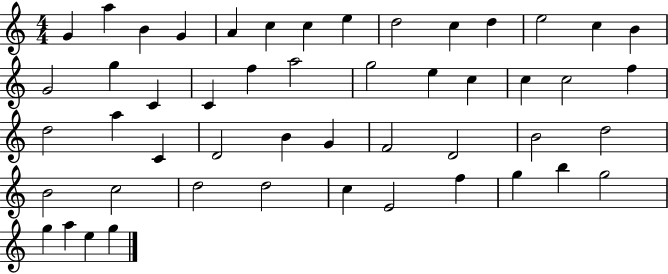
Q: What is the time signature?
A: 4/4